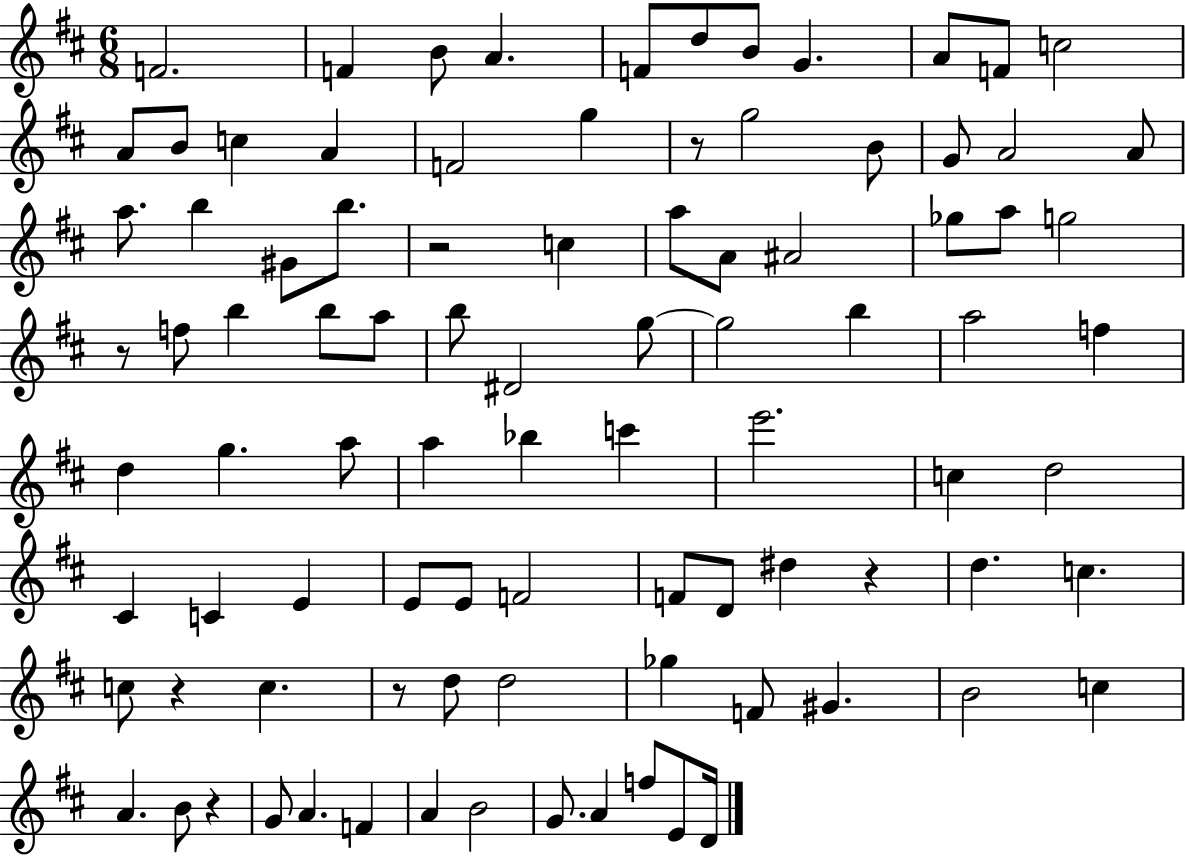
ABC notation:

X:1
T:
M:6/8
L:1/8
K:D
=F6 | =F2 B A3 | =F d B G3 | A =F =c4 |
A B =c2 A2 | =F4 g2 | z g4 B | G A4 A |
a3/2 b2 ^G b3/2 | z4 =c2 | a A ^A4 | _g a =g4 |
z =f b2 b a | b ^D4 g- | g4 b2 | a4 =f2 |
d2 g3 a | a2 _b2 =c'2 | e'6 | =c2 d4 |
C2 =C2 E2 | E E =F4 | =F D ^d2 z2 | d3 =c3 |
=c z2 =c3 | z d d4 | _g2 =F ^G3 | B4 =c2 |
A3 B z2 | G A3 =F2 | A2 B4 | G3/2 A2 =f E D/2 |]